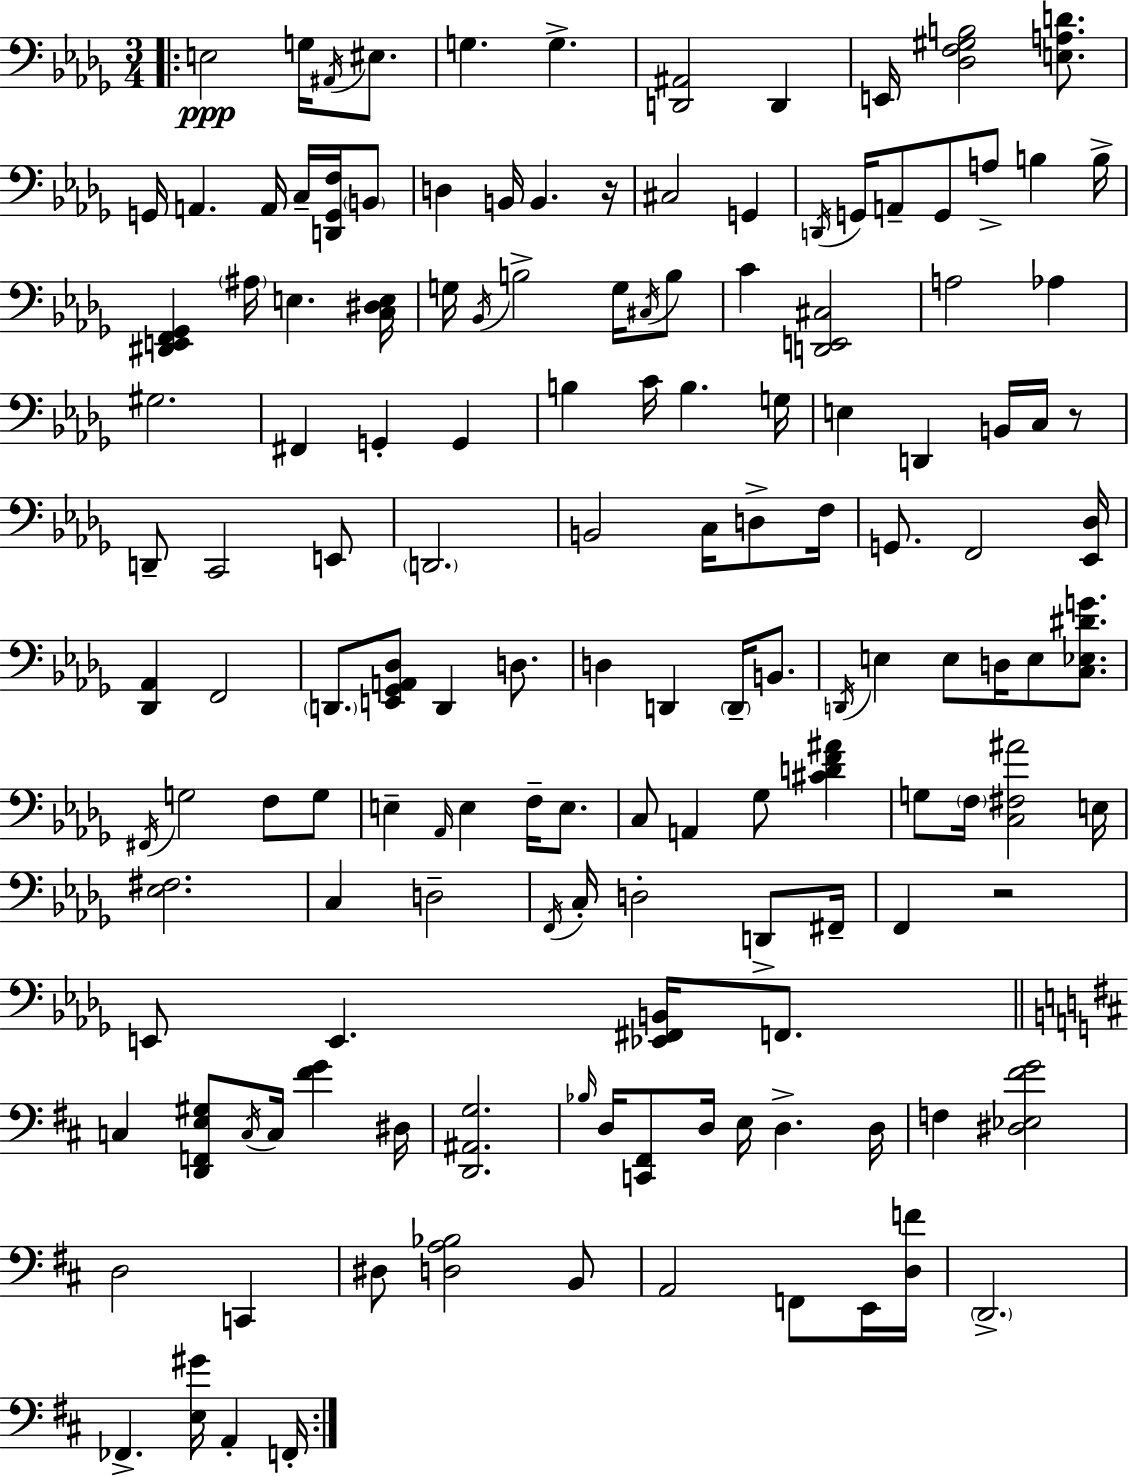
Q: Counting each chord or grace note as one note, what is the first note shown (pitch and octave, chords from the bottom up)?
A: E3